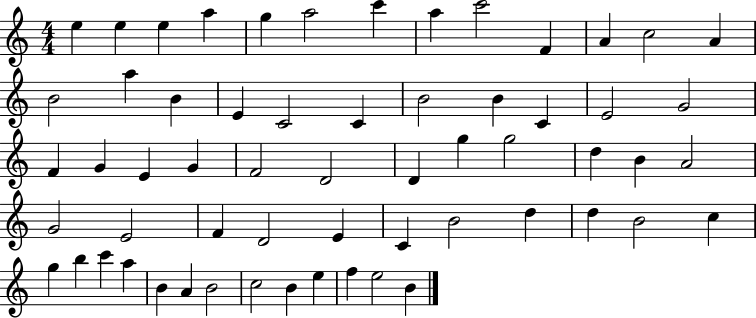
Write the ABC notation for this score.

X:1
T:
M:4/4
L:1/8
K:C
e2 e2 e2 a2 | g2 a4 c'2 | a2 c'4 F2 | A2 c4 A2 |
B4 a2 B2 | E2 C4 C2 | B4 B2 C2 | E4 G4 |
F2 G2 E2 G2 | F4 D4 | D2 g2 g4 | d2 B2 A4 |
G4 E4 | F2 D4 E2 | C2 B4 d2 | d2 B4 c2 |
g2 b2 c'2 a2 | B2 A2 B4 | c4 B2 e2 | f2 e4 B2 |]